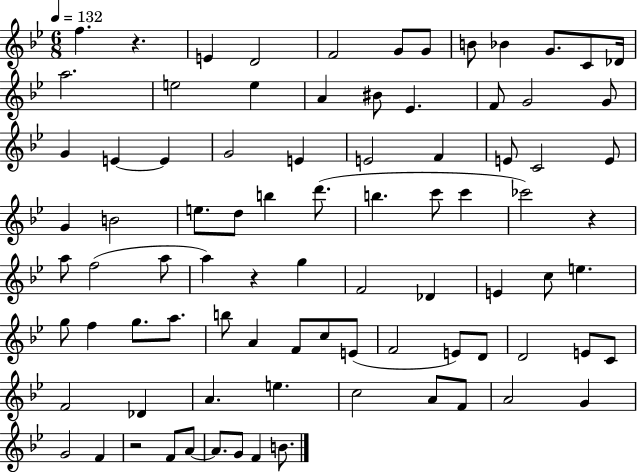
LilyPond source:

{
  \clef treble
  \numericTimeSignature
  \time 6/8
  \key bes \major
  \tempo 4 = 132
  f''4. r4. | e'4 d'2 | f'2 g'8 g'8 | b'8 bes'4 g'8. c'8 des'16 | \break a''2. | e''2 e''4 | a'4 bis'8 ees'4. | f'8 g'2 g'8 | \break g'4 e'4~ e'4 | g'2 e'4 | e'2 f'4 | e'8 c'2 e'8 | \break g'4 b'2 | e''8. d''8 b''4 d'''8.( | b''4. c'''8 c'''4 | ces'''2) r4 | \break a''8 f''2( a''8 | a''4) r4 g''4 | f'2 des'4 | e'4 c''8 e''4. | \break g''8 f''4 g''8. a''8. | b''8 a'4 f'8 c''8 e'8( | f'2 e'8) d'8 | d'2 e'8 c'8 | \break f'2 des'4 | a'4. e''4. | c''2 a'8 f'8 | a'2 g'4 | \break g'2 f'4 | r2 f'8 a'8~ | a'8. g'8 f'4 b'8. | \bar "|."
}